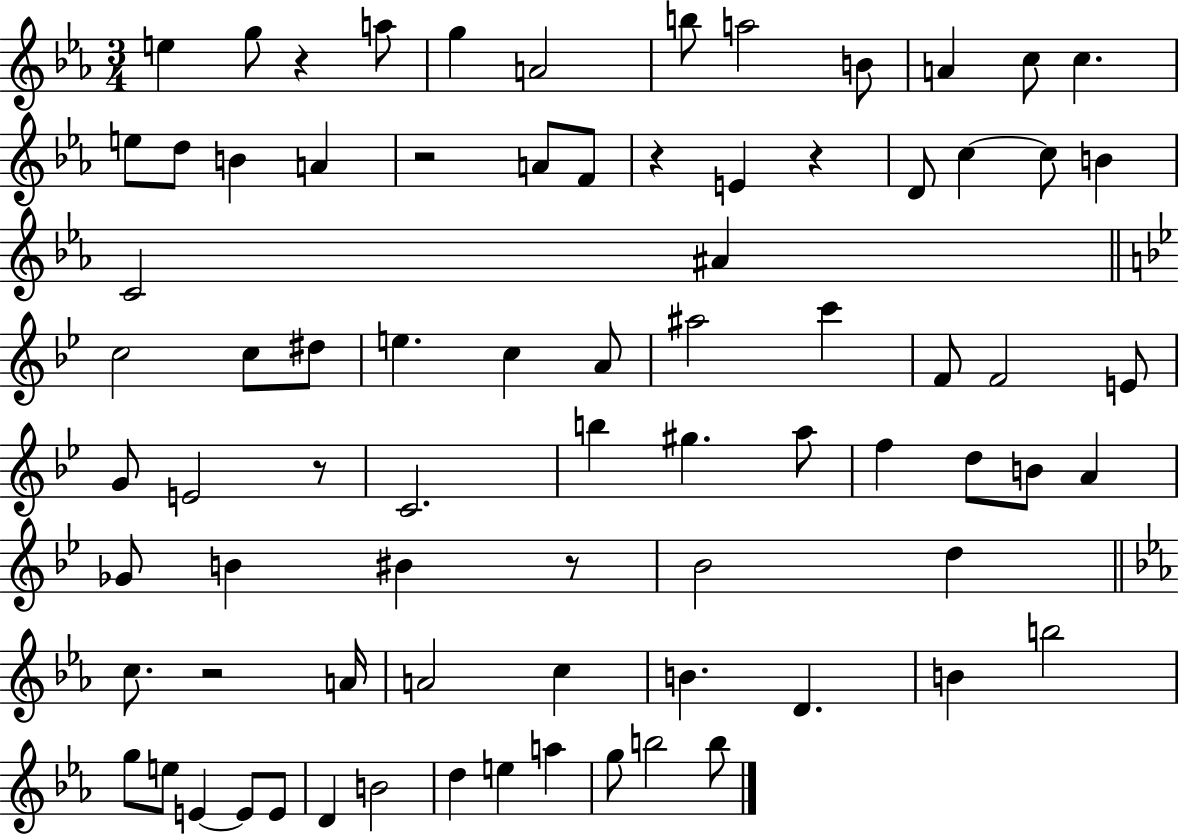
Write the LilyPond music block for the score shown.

{
  \clef treble
  \numericTimeSignature
  \time 3/4
  \key ees \major
  e''4 g''8 r4 a''8 | g''4 a'2 | b''8 a''2 b'8 | a'4 c''8 c''4. | \break e''8 d''8 b'4 a'4 | r2 a'8 f'8 | r4 e'4 r4 | d'8 c''4~ c''8 b'4 | \break c'2 ais'4 | \bar "||" \break \key g \minor c''2 c''8 dis''8 | e''4. c''4 a'8 | ais''2 c'''4 | f'8 f'2 e'8 | \break g'8 e'2 r8 | c'2. | b''4 gis''4. a''8 | f''4 d''8 b'8 a'4 | \break ges'8 b'4 bis'4 r8 | bes'2 d''4 | \bar "||" \break \key c \minor c''8. r2 a'16 | a'2 c''4 | b'4. d'4. | b'4 b''2 | \break g''8 e''8 e'4~ e'8 e'8 | d'4 b'2 | d''4 e''4 a''4 | g''8 b''2 b''8 | \break \bar "|."
}